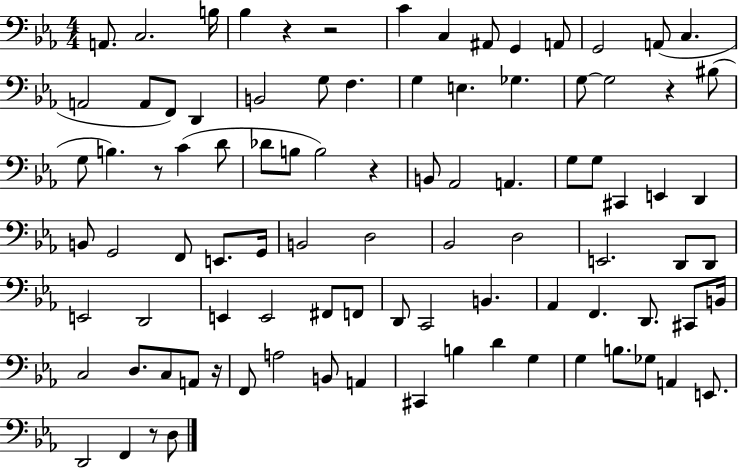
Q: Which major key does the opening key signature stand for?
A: Eb major